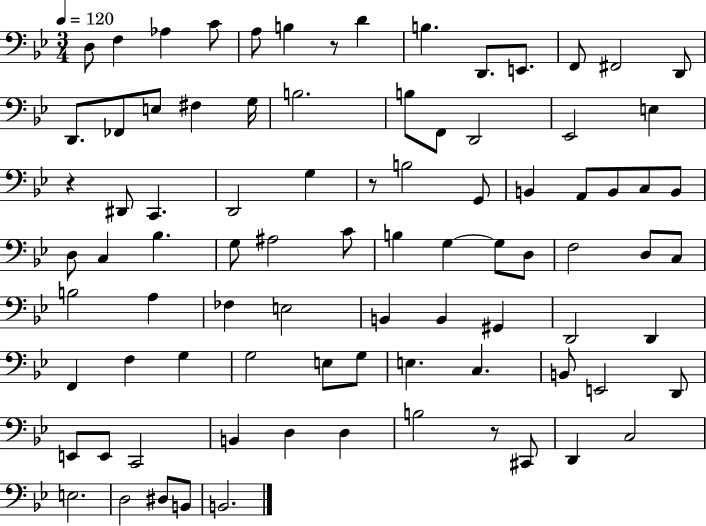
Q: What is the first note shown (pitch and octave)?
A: D3